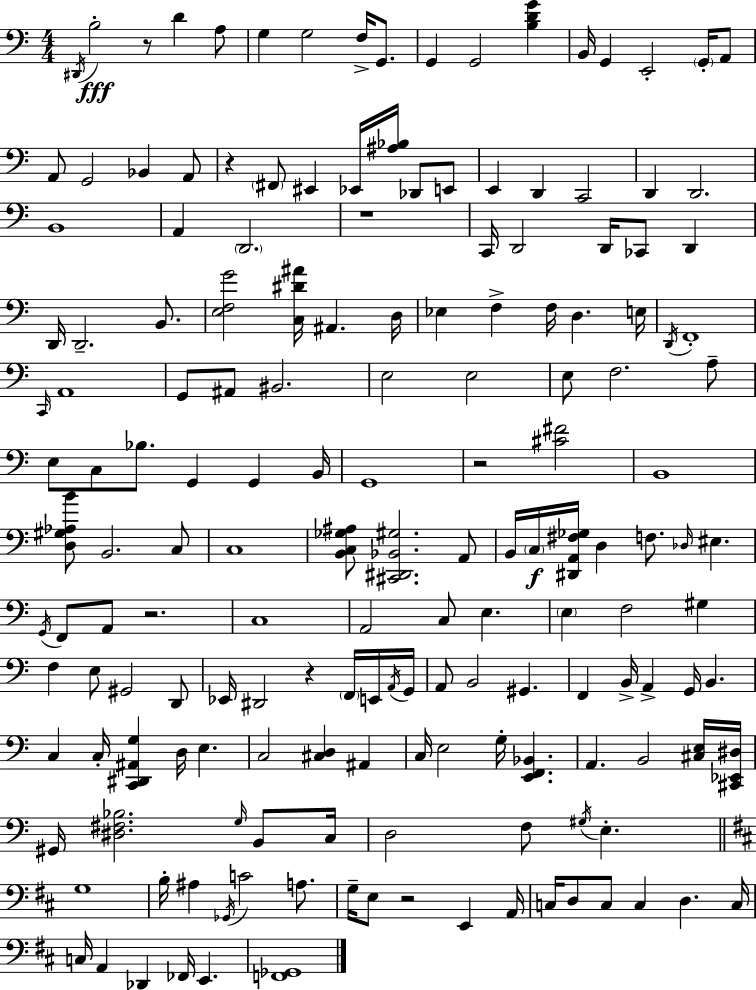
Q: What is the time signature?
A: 4/4